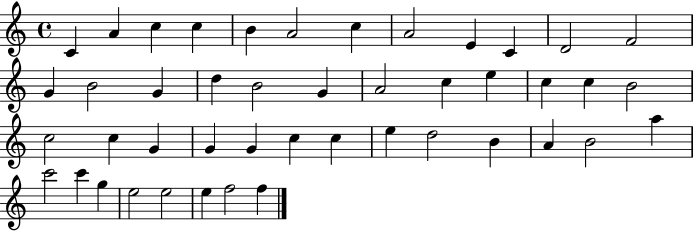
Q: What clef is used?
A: treble